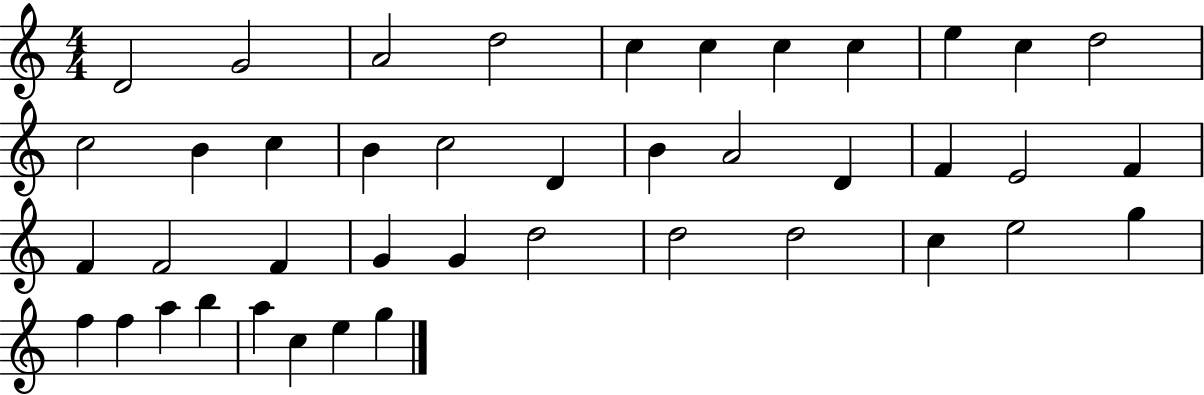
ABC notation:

X:1
T:
M:4/4
L:1/8
K:C
D4 G4 | A4 d4 | c2 c2 c2 c2 | e2 c2 d4 |
c4 B2 c2 | B2 c4 D2 | B2 A4 D2 | F2 E4 F2 |
F2 F4 F2 | G2 G2 d4 | d4 d4 | c2 e4 g2 |
f2 f2 a2 b2 | a2 c2 e2 g2 |]